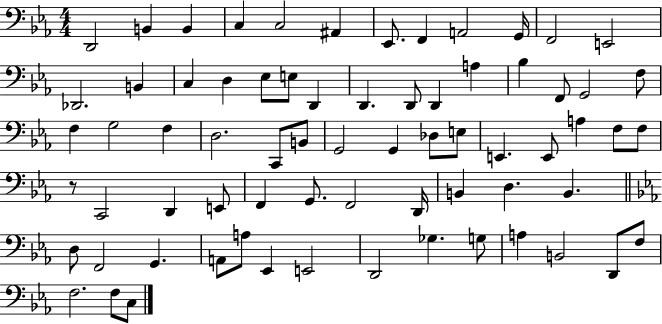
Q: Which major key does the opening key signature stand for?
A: Eb major